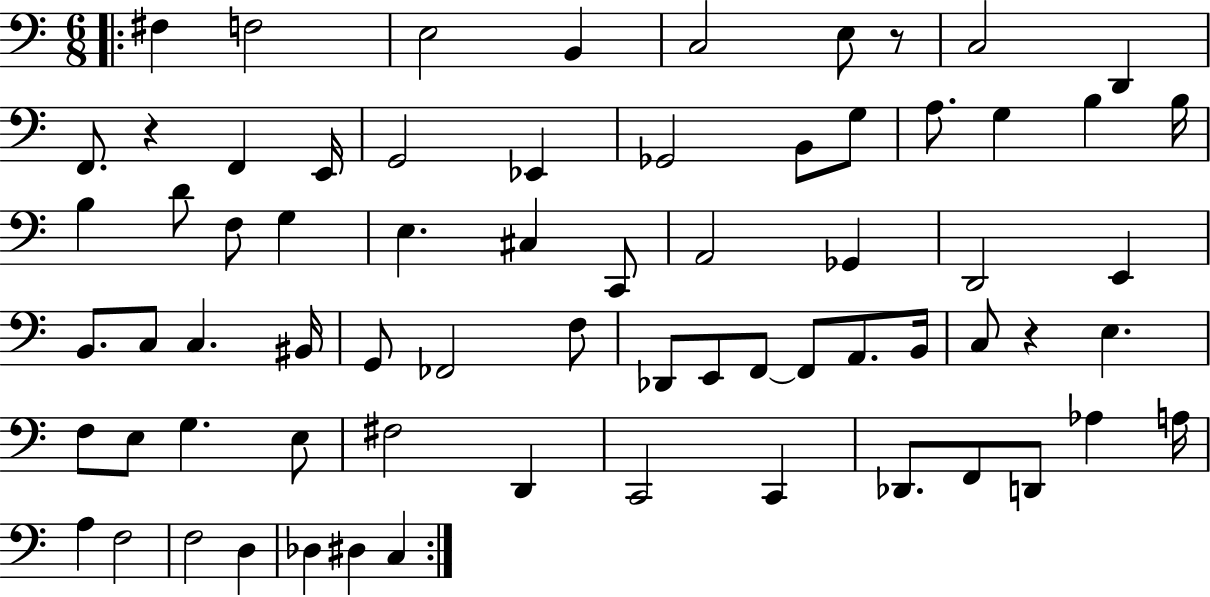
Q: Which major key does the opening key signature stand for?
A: C major